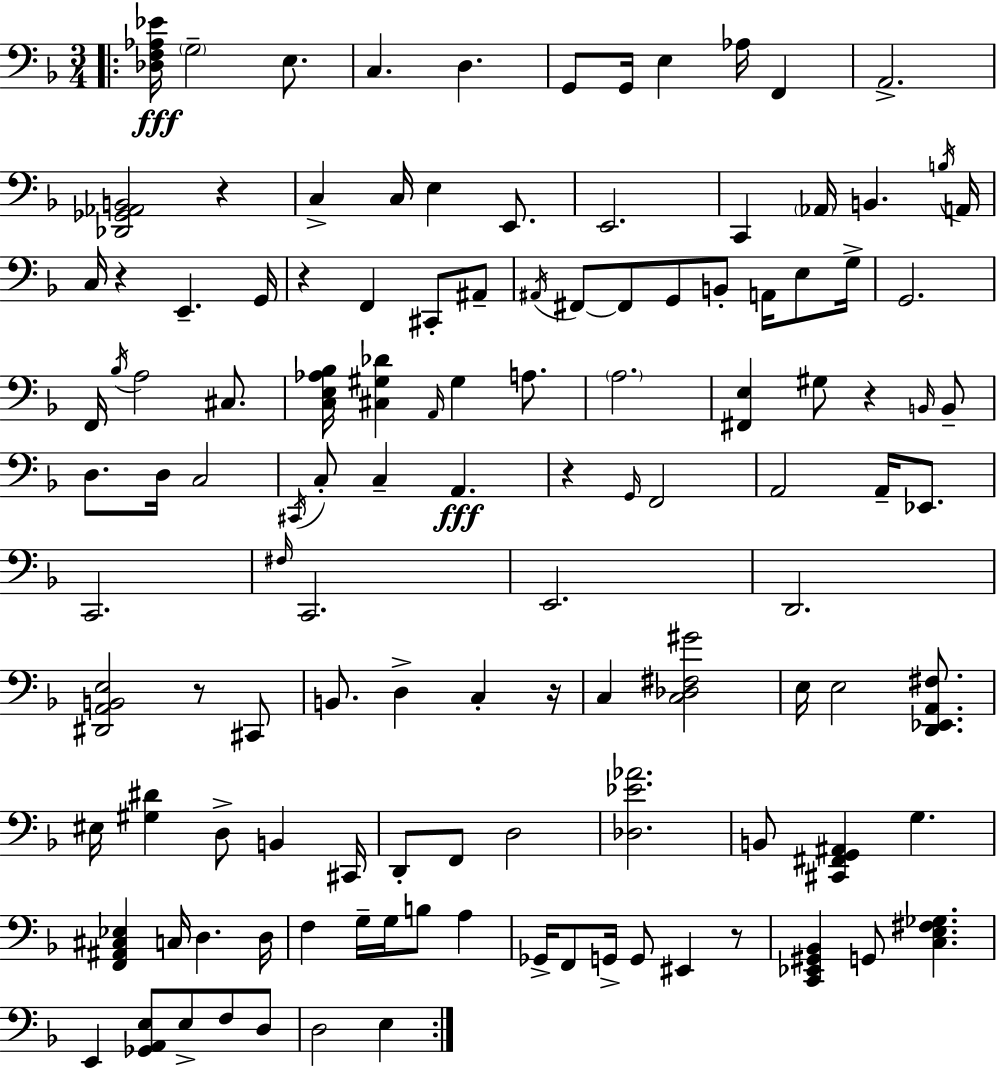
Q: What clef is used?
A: bass